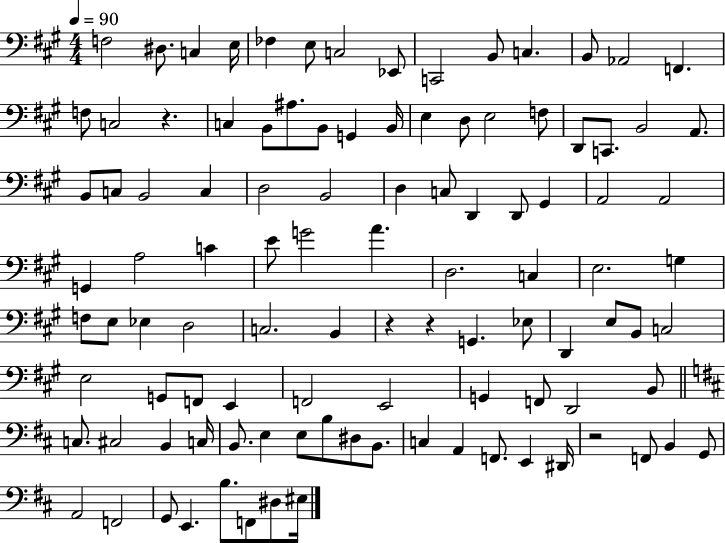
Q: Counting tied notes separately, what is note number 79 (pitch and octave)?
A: C3